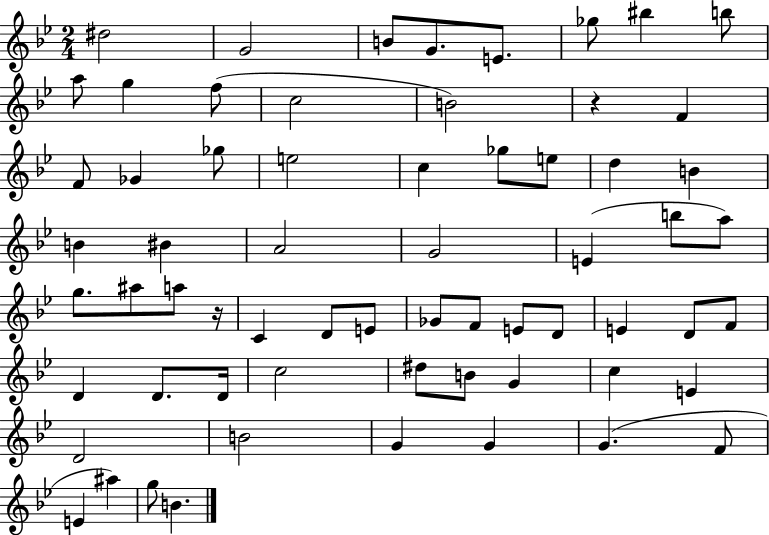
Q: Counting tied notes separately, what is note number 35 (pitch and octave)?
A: D4